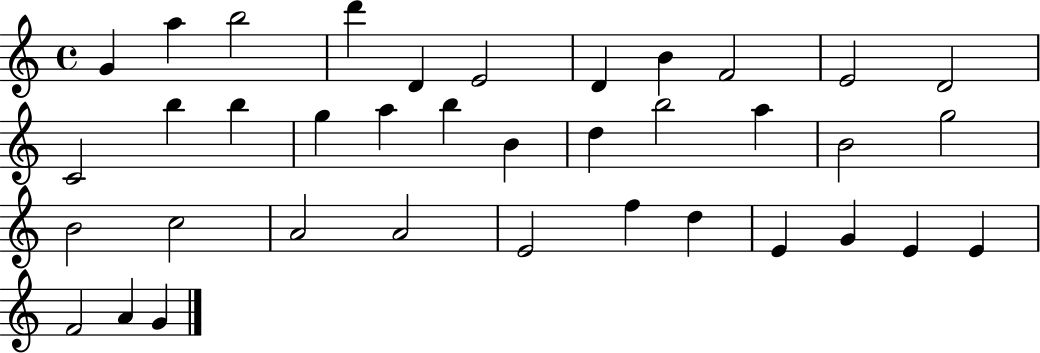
X:1
T:
M:C
L:1/8
K:C
G2 a2 b4 | d'2 D2 E4 | D2 B2 F4 | E4 D4 |
C4 b2 b2 | g2 a2 b2 B2 | d2 b4 a2 | B4 g4 |
B4 c4 | A4 A4 | E4 f2 d2 | E2 G2 E2 E2 |
F4 A2 G2 |]